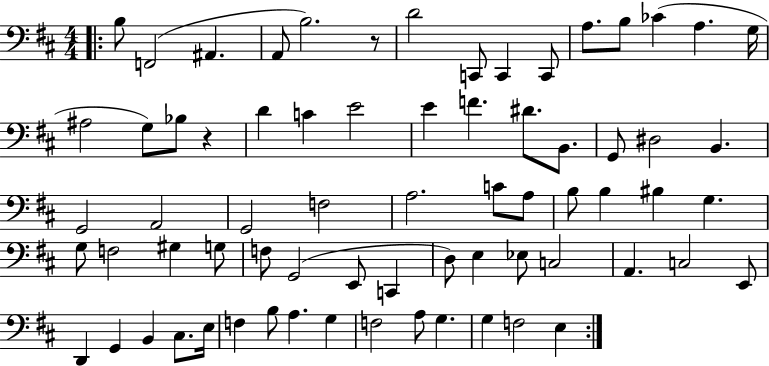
B3/e F2/h A#2/q. A2/e B3/h. R/e D4/h C2/e C2/q C2/e A3/e. B3/e Cb4/q A3/q. G3/s A#3/h G3/e Bb3/e R/q D4/q C4/q E4/h E4/q F4/q. D#4/e. B2/e. G2/e D#3/h B2/q. G2/h A2/h G2/h F3/h A3/h. C4/e A3/e B3/e B3/q B#3/q G3/q. G3/e F3/h G#3/q G3/e F3/e G2/h E2/e C2/q D3/e E3/q Eb3/e C3/h A2/q. C3/h E2/e D2/q G2/q B2/q C#3/e. E3/s F3/q B3/e A3/q. G3/q F3/h A3/e G3/q. G3/q F3/h E3/q